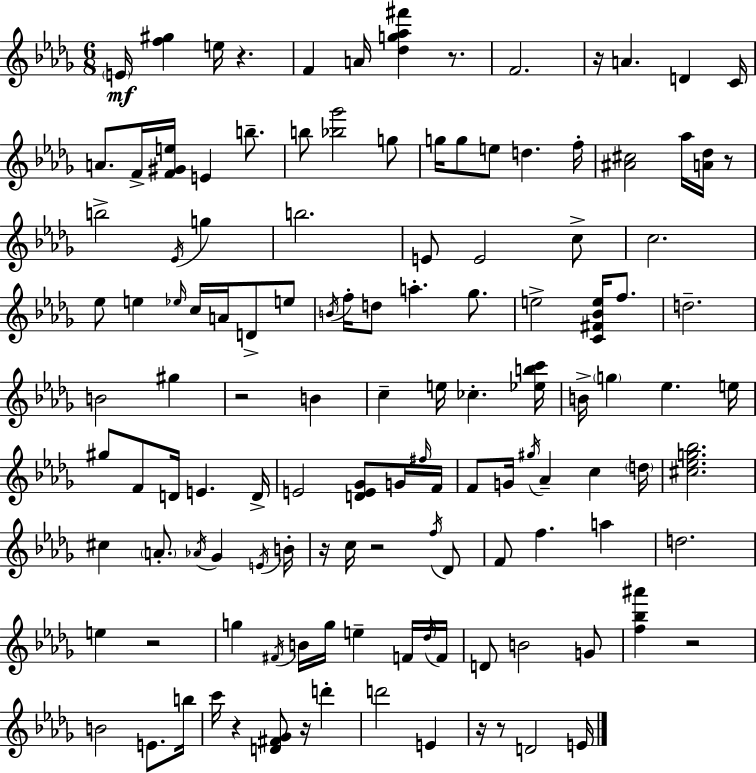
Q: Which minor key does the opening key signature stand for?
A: Bb minor